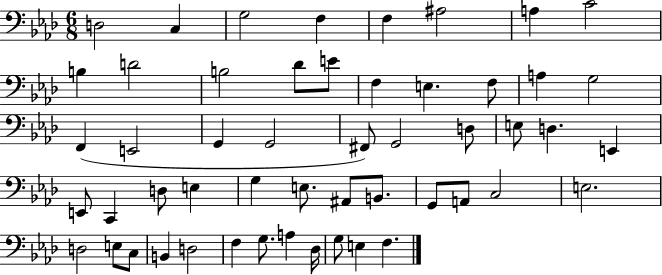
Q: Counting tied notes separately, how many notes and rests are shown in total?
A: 52